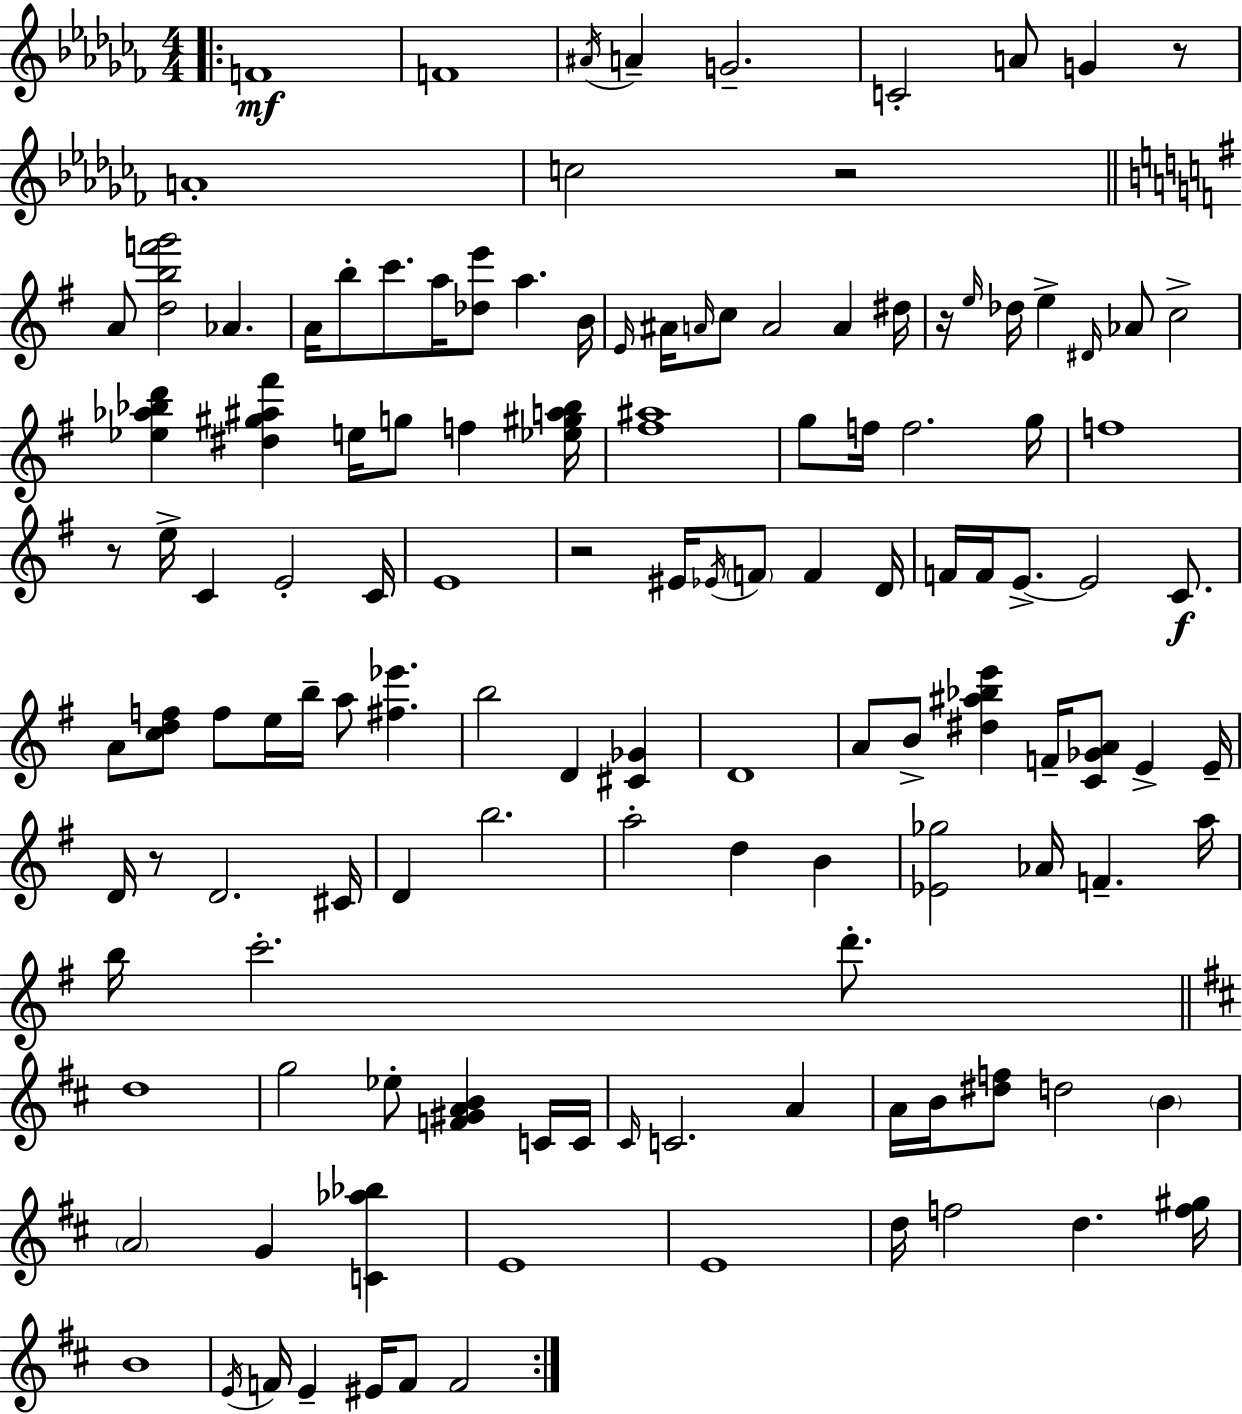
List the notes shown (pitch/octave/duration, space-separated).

F4/w F4/w {A#4/s} A4/q G4/h. C4/h A4/e G4/q R/e A4/w C5/h R/h A4/e [D5,B5,F6,G6]/h Ab4/q. A4/s B5/e C6/e. A5/s [Db5,E6]/e A5/q. B4/s {E4/s} A#4/s {A4/s} C5/e A4/h A4/q D#5/s R/s {E5/s} Db5/s E5/q {D#4/s} Ab4/e C5/h [Eb5,Ab5,Bb5,D6]/q [D#5,G#5,A#5,F#6]/q E5/s G5/e F5/q [Eb5,G#5,A5,Bb5]/s [F#5,A#5]/w G5/e F5/s F5/h. G5/s F5/w R/e E5/s C4/q E4/h C4/s E4/w R/h E#4/s {Eb4/s} F4/e F4/q D4/s F4/s F4/s E4/e. E4/h C4/e. A4/e [C5,D5,F5]/e F5/e E5/s B5/s A5/e [F#5,Eb6]/q. B5/h D4/q [C#4,Gb4]/q D4/w A4/e B4/e [D#5,A#5,Bb5,E6]/q F4/s [C4,Gb4,A4]/e E4/q E4/s D4/s R/e D4/h. C#4/s D4/q B5/h. A5/h D5/q B4/q [Eb4,Gb5]/h Ab4/s F4/q. A5/s B5/s C6/h. D6/e. D5/w G5/h Eb5/e [F4,G#4,A4,B4]/q C4/s C4/s {C#4/s} C4/h. A4/q A4/s B4/s [D#5,F5]/e D5/h B4/q A4/h G4/q [C4,Ab5,Bb5]/q E4/w E4/w D5/s F5/h D5/q. [F5,G#5]/s B4/w {E4/s} F4/s E4/q E#4/s F4/e F4/h